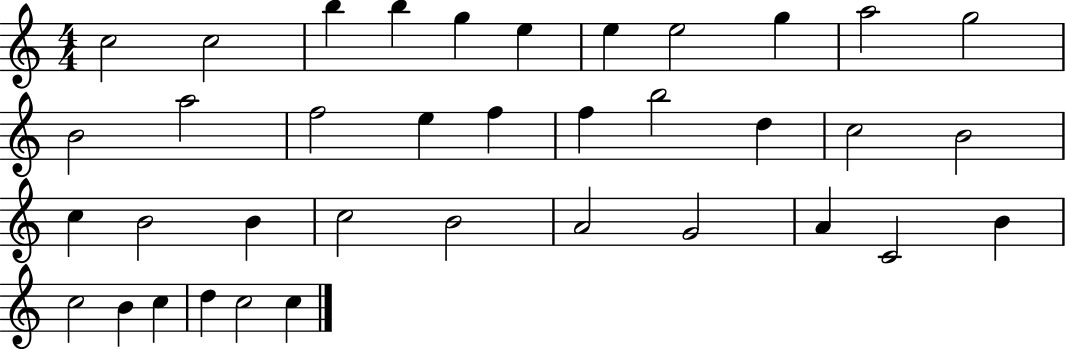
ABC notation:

X:1
T:
M:4/4
L:1/8
K:C
c4 c4 | b2 b2 g2 e2 | e2 e4 g2 | a4 g4 |
B4 a4 | f4 e2 f2 | f2 b4 d2 | c4 B4 |
c2 B4 B2 | c4 B4 | A4 G4 | A2 C4 B2 |
c4 B2 c2 | d2 c4 c2 |]